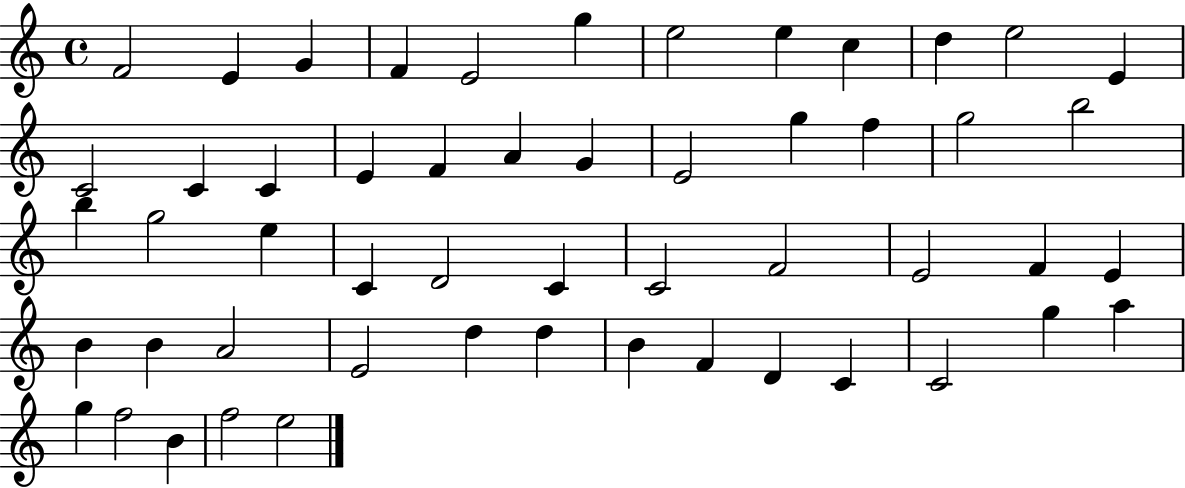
X:1
T:
M:C
L:1/8
K:C
F4 E2 G2 | F2 E4 g2 | e4 e2 c2 | d2 e4 E2 |
C4 C2 C2 | E2 F2 A2 G2 | E4 g2 f2 | g4 b4 |
b2 g4 e2 | C2 D4 C2 | C4 F4 | E4 F2 E2 |
B2 B2 A4 | E4 d2 d2 | B2 F2 D2 C2 | C4 g2 a2 |
g2 f4 B2 | f4 e4 |]